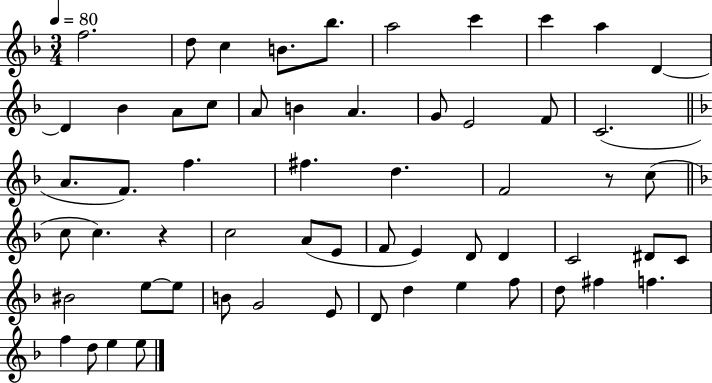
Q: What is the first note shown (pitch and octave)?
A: F5